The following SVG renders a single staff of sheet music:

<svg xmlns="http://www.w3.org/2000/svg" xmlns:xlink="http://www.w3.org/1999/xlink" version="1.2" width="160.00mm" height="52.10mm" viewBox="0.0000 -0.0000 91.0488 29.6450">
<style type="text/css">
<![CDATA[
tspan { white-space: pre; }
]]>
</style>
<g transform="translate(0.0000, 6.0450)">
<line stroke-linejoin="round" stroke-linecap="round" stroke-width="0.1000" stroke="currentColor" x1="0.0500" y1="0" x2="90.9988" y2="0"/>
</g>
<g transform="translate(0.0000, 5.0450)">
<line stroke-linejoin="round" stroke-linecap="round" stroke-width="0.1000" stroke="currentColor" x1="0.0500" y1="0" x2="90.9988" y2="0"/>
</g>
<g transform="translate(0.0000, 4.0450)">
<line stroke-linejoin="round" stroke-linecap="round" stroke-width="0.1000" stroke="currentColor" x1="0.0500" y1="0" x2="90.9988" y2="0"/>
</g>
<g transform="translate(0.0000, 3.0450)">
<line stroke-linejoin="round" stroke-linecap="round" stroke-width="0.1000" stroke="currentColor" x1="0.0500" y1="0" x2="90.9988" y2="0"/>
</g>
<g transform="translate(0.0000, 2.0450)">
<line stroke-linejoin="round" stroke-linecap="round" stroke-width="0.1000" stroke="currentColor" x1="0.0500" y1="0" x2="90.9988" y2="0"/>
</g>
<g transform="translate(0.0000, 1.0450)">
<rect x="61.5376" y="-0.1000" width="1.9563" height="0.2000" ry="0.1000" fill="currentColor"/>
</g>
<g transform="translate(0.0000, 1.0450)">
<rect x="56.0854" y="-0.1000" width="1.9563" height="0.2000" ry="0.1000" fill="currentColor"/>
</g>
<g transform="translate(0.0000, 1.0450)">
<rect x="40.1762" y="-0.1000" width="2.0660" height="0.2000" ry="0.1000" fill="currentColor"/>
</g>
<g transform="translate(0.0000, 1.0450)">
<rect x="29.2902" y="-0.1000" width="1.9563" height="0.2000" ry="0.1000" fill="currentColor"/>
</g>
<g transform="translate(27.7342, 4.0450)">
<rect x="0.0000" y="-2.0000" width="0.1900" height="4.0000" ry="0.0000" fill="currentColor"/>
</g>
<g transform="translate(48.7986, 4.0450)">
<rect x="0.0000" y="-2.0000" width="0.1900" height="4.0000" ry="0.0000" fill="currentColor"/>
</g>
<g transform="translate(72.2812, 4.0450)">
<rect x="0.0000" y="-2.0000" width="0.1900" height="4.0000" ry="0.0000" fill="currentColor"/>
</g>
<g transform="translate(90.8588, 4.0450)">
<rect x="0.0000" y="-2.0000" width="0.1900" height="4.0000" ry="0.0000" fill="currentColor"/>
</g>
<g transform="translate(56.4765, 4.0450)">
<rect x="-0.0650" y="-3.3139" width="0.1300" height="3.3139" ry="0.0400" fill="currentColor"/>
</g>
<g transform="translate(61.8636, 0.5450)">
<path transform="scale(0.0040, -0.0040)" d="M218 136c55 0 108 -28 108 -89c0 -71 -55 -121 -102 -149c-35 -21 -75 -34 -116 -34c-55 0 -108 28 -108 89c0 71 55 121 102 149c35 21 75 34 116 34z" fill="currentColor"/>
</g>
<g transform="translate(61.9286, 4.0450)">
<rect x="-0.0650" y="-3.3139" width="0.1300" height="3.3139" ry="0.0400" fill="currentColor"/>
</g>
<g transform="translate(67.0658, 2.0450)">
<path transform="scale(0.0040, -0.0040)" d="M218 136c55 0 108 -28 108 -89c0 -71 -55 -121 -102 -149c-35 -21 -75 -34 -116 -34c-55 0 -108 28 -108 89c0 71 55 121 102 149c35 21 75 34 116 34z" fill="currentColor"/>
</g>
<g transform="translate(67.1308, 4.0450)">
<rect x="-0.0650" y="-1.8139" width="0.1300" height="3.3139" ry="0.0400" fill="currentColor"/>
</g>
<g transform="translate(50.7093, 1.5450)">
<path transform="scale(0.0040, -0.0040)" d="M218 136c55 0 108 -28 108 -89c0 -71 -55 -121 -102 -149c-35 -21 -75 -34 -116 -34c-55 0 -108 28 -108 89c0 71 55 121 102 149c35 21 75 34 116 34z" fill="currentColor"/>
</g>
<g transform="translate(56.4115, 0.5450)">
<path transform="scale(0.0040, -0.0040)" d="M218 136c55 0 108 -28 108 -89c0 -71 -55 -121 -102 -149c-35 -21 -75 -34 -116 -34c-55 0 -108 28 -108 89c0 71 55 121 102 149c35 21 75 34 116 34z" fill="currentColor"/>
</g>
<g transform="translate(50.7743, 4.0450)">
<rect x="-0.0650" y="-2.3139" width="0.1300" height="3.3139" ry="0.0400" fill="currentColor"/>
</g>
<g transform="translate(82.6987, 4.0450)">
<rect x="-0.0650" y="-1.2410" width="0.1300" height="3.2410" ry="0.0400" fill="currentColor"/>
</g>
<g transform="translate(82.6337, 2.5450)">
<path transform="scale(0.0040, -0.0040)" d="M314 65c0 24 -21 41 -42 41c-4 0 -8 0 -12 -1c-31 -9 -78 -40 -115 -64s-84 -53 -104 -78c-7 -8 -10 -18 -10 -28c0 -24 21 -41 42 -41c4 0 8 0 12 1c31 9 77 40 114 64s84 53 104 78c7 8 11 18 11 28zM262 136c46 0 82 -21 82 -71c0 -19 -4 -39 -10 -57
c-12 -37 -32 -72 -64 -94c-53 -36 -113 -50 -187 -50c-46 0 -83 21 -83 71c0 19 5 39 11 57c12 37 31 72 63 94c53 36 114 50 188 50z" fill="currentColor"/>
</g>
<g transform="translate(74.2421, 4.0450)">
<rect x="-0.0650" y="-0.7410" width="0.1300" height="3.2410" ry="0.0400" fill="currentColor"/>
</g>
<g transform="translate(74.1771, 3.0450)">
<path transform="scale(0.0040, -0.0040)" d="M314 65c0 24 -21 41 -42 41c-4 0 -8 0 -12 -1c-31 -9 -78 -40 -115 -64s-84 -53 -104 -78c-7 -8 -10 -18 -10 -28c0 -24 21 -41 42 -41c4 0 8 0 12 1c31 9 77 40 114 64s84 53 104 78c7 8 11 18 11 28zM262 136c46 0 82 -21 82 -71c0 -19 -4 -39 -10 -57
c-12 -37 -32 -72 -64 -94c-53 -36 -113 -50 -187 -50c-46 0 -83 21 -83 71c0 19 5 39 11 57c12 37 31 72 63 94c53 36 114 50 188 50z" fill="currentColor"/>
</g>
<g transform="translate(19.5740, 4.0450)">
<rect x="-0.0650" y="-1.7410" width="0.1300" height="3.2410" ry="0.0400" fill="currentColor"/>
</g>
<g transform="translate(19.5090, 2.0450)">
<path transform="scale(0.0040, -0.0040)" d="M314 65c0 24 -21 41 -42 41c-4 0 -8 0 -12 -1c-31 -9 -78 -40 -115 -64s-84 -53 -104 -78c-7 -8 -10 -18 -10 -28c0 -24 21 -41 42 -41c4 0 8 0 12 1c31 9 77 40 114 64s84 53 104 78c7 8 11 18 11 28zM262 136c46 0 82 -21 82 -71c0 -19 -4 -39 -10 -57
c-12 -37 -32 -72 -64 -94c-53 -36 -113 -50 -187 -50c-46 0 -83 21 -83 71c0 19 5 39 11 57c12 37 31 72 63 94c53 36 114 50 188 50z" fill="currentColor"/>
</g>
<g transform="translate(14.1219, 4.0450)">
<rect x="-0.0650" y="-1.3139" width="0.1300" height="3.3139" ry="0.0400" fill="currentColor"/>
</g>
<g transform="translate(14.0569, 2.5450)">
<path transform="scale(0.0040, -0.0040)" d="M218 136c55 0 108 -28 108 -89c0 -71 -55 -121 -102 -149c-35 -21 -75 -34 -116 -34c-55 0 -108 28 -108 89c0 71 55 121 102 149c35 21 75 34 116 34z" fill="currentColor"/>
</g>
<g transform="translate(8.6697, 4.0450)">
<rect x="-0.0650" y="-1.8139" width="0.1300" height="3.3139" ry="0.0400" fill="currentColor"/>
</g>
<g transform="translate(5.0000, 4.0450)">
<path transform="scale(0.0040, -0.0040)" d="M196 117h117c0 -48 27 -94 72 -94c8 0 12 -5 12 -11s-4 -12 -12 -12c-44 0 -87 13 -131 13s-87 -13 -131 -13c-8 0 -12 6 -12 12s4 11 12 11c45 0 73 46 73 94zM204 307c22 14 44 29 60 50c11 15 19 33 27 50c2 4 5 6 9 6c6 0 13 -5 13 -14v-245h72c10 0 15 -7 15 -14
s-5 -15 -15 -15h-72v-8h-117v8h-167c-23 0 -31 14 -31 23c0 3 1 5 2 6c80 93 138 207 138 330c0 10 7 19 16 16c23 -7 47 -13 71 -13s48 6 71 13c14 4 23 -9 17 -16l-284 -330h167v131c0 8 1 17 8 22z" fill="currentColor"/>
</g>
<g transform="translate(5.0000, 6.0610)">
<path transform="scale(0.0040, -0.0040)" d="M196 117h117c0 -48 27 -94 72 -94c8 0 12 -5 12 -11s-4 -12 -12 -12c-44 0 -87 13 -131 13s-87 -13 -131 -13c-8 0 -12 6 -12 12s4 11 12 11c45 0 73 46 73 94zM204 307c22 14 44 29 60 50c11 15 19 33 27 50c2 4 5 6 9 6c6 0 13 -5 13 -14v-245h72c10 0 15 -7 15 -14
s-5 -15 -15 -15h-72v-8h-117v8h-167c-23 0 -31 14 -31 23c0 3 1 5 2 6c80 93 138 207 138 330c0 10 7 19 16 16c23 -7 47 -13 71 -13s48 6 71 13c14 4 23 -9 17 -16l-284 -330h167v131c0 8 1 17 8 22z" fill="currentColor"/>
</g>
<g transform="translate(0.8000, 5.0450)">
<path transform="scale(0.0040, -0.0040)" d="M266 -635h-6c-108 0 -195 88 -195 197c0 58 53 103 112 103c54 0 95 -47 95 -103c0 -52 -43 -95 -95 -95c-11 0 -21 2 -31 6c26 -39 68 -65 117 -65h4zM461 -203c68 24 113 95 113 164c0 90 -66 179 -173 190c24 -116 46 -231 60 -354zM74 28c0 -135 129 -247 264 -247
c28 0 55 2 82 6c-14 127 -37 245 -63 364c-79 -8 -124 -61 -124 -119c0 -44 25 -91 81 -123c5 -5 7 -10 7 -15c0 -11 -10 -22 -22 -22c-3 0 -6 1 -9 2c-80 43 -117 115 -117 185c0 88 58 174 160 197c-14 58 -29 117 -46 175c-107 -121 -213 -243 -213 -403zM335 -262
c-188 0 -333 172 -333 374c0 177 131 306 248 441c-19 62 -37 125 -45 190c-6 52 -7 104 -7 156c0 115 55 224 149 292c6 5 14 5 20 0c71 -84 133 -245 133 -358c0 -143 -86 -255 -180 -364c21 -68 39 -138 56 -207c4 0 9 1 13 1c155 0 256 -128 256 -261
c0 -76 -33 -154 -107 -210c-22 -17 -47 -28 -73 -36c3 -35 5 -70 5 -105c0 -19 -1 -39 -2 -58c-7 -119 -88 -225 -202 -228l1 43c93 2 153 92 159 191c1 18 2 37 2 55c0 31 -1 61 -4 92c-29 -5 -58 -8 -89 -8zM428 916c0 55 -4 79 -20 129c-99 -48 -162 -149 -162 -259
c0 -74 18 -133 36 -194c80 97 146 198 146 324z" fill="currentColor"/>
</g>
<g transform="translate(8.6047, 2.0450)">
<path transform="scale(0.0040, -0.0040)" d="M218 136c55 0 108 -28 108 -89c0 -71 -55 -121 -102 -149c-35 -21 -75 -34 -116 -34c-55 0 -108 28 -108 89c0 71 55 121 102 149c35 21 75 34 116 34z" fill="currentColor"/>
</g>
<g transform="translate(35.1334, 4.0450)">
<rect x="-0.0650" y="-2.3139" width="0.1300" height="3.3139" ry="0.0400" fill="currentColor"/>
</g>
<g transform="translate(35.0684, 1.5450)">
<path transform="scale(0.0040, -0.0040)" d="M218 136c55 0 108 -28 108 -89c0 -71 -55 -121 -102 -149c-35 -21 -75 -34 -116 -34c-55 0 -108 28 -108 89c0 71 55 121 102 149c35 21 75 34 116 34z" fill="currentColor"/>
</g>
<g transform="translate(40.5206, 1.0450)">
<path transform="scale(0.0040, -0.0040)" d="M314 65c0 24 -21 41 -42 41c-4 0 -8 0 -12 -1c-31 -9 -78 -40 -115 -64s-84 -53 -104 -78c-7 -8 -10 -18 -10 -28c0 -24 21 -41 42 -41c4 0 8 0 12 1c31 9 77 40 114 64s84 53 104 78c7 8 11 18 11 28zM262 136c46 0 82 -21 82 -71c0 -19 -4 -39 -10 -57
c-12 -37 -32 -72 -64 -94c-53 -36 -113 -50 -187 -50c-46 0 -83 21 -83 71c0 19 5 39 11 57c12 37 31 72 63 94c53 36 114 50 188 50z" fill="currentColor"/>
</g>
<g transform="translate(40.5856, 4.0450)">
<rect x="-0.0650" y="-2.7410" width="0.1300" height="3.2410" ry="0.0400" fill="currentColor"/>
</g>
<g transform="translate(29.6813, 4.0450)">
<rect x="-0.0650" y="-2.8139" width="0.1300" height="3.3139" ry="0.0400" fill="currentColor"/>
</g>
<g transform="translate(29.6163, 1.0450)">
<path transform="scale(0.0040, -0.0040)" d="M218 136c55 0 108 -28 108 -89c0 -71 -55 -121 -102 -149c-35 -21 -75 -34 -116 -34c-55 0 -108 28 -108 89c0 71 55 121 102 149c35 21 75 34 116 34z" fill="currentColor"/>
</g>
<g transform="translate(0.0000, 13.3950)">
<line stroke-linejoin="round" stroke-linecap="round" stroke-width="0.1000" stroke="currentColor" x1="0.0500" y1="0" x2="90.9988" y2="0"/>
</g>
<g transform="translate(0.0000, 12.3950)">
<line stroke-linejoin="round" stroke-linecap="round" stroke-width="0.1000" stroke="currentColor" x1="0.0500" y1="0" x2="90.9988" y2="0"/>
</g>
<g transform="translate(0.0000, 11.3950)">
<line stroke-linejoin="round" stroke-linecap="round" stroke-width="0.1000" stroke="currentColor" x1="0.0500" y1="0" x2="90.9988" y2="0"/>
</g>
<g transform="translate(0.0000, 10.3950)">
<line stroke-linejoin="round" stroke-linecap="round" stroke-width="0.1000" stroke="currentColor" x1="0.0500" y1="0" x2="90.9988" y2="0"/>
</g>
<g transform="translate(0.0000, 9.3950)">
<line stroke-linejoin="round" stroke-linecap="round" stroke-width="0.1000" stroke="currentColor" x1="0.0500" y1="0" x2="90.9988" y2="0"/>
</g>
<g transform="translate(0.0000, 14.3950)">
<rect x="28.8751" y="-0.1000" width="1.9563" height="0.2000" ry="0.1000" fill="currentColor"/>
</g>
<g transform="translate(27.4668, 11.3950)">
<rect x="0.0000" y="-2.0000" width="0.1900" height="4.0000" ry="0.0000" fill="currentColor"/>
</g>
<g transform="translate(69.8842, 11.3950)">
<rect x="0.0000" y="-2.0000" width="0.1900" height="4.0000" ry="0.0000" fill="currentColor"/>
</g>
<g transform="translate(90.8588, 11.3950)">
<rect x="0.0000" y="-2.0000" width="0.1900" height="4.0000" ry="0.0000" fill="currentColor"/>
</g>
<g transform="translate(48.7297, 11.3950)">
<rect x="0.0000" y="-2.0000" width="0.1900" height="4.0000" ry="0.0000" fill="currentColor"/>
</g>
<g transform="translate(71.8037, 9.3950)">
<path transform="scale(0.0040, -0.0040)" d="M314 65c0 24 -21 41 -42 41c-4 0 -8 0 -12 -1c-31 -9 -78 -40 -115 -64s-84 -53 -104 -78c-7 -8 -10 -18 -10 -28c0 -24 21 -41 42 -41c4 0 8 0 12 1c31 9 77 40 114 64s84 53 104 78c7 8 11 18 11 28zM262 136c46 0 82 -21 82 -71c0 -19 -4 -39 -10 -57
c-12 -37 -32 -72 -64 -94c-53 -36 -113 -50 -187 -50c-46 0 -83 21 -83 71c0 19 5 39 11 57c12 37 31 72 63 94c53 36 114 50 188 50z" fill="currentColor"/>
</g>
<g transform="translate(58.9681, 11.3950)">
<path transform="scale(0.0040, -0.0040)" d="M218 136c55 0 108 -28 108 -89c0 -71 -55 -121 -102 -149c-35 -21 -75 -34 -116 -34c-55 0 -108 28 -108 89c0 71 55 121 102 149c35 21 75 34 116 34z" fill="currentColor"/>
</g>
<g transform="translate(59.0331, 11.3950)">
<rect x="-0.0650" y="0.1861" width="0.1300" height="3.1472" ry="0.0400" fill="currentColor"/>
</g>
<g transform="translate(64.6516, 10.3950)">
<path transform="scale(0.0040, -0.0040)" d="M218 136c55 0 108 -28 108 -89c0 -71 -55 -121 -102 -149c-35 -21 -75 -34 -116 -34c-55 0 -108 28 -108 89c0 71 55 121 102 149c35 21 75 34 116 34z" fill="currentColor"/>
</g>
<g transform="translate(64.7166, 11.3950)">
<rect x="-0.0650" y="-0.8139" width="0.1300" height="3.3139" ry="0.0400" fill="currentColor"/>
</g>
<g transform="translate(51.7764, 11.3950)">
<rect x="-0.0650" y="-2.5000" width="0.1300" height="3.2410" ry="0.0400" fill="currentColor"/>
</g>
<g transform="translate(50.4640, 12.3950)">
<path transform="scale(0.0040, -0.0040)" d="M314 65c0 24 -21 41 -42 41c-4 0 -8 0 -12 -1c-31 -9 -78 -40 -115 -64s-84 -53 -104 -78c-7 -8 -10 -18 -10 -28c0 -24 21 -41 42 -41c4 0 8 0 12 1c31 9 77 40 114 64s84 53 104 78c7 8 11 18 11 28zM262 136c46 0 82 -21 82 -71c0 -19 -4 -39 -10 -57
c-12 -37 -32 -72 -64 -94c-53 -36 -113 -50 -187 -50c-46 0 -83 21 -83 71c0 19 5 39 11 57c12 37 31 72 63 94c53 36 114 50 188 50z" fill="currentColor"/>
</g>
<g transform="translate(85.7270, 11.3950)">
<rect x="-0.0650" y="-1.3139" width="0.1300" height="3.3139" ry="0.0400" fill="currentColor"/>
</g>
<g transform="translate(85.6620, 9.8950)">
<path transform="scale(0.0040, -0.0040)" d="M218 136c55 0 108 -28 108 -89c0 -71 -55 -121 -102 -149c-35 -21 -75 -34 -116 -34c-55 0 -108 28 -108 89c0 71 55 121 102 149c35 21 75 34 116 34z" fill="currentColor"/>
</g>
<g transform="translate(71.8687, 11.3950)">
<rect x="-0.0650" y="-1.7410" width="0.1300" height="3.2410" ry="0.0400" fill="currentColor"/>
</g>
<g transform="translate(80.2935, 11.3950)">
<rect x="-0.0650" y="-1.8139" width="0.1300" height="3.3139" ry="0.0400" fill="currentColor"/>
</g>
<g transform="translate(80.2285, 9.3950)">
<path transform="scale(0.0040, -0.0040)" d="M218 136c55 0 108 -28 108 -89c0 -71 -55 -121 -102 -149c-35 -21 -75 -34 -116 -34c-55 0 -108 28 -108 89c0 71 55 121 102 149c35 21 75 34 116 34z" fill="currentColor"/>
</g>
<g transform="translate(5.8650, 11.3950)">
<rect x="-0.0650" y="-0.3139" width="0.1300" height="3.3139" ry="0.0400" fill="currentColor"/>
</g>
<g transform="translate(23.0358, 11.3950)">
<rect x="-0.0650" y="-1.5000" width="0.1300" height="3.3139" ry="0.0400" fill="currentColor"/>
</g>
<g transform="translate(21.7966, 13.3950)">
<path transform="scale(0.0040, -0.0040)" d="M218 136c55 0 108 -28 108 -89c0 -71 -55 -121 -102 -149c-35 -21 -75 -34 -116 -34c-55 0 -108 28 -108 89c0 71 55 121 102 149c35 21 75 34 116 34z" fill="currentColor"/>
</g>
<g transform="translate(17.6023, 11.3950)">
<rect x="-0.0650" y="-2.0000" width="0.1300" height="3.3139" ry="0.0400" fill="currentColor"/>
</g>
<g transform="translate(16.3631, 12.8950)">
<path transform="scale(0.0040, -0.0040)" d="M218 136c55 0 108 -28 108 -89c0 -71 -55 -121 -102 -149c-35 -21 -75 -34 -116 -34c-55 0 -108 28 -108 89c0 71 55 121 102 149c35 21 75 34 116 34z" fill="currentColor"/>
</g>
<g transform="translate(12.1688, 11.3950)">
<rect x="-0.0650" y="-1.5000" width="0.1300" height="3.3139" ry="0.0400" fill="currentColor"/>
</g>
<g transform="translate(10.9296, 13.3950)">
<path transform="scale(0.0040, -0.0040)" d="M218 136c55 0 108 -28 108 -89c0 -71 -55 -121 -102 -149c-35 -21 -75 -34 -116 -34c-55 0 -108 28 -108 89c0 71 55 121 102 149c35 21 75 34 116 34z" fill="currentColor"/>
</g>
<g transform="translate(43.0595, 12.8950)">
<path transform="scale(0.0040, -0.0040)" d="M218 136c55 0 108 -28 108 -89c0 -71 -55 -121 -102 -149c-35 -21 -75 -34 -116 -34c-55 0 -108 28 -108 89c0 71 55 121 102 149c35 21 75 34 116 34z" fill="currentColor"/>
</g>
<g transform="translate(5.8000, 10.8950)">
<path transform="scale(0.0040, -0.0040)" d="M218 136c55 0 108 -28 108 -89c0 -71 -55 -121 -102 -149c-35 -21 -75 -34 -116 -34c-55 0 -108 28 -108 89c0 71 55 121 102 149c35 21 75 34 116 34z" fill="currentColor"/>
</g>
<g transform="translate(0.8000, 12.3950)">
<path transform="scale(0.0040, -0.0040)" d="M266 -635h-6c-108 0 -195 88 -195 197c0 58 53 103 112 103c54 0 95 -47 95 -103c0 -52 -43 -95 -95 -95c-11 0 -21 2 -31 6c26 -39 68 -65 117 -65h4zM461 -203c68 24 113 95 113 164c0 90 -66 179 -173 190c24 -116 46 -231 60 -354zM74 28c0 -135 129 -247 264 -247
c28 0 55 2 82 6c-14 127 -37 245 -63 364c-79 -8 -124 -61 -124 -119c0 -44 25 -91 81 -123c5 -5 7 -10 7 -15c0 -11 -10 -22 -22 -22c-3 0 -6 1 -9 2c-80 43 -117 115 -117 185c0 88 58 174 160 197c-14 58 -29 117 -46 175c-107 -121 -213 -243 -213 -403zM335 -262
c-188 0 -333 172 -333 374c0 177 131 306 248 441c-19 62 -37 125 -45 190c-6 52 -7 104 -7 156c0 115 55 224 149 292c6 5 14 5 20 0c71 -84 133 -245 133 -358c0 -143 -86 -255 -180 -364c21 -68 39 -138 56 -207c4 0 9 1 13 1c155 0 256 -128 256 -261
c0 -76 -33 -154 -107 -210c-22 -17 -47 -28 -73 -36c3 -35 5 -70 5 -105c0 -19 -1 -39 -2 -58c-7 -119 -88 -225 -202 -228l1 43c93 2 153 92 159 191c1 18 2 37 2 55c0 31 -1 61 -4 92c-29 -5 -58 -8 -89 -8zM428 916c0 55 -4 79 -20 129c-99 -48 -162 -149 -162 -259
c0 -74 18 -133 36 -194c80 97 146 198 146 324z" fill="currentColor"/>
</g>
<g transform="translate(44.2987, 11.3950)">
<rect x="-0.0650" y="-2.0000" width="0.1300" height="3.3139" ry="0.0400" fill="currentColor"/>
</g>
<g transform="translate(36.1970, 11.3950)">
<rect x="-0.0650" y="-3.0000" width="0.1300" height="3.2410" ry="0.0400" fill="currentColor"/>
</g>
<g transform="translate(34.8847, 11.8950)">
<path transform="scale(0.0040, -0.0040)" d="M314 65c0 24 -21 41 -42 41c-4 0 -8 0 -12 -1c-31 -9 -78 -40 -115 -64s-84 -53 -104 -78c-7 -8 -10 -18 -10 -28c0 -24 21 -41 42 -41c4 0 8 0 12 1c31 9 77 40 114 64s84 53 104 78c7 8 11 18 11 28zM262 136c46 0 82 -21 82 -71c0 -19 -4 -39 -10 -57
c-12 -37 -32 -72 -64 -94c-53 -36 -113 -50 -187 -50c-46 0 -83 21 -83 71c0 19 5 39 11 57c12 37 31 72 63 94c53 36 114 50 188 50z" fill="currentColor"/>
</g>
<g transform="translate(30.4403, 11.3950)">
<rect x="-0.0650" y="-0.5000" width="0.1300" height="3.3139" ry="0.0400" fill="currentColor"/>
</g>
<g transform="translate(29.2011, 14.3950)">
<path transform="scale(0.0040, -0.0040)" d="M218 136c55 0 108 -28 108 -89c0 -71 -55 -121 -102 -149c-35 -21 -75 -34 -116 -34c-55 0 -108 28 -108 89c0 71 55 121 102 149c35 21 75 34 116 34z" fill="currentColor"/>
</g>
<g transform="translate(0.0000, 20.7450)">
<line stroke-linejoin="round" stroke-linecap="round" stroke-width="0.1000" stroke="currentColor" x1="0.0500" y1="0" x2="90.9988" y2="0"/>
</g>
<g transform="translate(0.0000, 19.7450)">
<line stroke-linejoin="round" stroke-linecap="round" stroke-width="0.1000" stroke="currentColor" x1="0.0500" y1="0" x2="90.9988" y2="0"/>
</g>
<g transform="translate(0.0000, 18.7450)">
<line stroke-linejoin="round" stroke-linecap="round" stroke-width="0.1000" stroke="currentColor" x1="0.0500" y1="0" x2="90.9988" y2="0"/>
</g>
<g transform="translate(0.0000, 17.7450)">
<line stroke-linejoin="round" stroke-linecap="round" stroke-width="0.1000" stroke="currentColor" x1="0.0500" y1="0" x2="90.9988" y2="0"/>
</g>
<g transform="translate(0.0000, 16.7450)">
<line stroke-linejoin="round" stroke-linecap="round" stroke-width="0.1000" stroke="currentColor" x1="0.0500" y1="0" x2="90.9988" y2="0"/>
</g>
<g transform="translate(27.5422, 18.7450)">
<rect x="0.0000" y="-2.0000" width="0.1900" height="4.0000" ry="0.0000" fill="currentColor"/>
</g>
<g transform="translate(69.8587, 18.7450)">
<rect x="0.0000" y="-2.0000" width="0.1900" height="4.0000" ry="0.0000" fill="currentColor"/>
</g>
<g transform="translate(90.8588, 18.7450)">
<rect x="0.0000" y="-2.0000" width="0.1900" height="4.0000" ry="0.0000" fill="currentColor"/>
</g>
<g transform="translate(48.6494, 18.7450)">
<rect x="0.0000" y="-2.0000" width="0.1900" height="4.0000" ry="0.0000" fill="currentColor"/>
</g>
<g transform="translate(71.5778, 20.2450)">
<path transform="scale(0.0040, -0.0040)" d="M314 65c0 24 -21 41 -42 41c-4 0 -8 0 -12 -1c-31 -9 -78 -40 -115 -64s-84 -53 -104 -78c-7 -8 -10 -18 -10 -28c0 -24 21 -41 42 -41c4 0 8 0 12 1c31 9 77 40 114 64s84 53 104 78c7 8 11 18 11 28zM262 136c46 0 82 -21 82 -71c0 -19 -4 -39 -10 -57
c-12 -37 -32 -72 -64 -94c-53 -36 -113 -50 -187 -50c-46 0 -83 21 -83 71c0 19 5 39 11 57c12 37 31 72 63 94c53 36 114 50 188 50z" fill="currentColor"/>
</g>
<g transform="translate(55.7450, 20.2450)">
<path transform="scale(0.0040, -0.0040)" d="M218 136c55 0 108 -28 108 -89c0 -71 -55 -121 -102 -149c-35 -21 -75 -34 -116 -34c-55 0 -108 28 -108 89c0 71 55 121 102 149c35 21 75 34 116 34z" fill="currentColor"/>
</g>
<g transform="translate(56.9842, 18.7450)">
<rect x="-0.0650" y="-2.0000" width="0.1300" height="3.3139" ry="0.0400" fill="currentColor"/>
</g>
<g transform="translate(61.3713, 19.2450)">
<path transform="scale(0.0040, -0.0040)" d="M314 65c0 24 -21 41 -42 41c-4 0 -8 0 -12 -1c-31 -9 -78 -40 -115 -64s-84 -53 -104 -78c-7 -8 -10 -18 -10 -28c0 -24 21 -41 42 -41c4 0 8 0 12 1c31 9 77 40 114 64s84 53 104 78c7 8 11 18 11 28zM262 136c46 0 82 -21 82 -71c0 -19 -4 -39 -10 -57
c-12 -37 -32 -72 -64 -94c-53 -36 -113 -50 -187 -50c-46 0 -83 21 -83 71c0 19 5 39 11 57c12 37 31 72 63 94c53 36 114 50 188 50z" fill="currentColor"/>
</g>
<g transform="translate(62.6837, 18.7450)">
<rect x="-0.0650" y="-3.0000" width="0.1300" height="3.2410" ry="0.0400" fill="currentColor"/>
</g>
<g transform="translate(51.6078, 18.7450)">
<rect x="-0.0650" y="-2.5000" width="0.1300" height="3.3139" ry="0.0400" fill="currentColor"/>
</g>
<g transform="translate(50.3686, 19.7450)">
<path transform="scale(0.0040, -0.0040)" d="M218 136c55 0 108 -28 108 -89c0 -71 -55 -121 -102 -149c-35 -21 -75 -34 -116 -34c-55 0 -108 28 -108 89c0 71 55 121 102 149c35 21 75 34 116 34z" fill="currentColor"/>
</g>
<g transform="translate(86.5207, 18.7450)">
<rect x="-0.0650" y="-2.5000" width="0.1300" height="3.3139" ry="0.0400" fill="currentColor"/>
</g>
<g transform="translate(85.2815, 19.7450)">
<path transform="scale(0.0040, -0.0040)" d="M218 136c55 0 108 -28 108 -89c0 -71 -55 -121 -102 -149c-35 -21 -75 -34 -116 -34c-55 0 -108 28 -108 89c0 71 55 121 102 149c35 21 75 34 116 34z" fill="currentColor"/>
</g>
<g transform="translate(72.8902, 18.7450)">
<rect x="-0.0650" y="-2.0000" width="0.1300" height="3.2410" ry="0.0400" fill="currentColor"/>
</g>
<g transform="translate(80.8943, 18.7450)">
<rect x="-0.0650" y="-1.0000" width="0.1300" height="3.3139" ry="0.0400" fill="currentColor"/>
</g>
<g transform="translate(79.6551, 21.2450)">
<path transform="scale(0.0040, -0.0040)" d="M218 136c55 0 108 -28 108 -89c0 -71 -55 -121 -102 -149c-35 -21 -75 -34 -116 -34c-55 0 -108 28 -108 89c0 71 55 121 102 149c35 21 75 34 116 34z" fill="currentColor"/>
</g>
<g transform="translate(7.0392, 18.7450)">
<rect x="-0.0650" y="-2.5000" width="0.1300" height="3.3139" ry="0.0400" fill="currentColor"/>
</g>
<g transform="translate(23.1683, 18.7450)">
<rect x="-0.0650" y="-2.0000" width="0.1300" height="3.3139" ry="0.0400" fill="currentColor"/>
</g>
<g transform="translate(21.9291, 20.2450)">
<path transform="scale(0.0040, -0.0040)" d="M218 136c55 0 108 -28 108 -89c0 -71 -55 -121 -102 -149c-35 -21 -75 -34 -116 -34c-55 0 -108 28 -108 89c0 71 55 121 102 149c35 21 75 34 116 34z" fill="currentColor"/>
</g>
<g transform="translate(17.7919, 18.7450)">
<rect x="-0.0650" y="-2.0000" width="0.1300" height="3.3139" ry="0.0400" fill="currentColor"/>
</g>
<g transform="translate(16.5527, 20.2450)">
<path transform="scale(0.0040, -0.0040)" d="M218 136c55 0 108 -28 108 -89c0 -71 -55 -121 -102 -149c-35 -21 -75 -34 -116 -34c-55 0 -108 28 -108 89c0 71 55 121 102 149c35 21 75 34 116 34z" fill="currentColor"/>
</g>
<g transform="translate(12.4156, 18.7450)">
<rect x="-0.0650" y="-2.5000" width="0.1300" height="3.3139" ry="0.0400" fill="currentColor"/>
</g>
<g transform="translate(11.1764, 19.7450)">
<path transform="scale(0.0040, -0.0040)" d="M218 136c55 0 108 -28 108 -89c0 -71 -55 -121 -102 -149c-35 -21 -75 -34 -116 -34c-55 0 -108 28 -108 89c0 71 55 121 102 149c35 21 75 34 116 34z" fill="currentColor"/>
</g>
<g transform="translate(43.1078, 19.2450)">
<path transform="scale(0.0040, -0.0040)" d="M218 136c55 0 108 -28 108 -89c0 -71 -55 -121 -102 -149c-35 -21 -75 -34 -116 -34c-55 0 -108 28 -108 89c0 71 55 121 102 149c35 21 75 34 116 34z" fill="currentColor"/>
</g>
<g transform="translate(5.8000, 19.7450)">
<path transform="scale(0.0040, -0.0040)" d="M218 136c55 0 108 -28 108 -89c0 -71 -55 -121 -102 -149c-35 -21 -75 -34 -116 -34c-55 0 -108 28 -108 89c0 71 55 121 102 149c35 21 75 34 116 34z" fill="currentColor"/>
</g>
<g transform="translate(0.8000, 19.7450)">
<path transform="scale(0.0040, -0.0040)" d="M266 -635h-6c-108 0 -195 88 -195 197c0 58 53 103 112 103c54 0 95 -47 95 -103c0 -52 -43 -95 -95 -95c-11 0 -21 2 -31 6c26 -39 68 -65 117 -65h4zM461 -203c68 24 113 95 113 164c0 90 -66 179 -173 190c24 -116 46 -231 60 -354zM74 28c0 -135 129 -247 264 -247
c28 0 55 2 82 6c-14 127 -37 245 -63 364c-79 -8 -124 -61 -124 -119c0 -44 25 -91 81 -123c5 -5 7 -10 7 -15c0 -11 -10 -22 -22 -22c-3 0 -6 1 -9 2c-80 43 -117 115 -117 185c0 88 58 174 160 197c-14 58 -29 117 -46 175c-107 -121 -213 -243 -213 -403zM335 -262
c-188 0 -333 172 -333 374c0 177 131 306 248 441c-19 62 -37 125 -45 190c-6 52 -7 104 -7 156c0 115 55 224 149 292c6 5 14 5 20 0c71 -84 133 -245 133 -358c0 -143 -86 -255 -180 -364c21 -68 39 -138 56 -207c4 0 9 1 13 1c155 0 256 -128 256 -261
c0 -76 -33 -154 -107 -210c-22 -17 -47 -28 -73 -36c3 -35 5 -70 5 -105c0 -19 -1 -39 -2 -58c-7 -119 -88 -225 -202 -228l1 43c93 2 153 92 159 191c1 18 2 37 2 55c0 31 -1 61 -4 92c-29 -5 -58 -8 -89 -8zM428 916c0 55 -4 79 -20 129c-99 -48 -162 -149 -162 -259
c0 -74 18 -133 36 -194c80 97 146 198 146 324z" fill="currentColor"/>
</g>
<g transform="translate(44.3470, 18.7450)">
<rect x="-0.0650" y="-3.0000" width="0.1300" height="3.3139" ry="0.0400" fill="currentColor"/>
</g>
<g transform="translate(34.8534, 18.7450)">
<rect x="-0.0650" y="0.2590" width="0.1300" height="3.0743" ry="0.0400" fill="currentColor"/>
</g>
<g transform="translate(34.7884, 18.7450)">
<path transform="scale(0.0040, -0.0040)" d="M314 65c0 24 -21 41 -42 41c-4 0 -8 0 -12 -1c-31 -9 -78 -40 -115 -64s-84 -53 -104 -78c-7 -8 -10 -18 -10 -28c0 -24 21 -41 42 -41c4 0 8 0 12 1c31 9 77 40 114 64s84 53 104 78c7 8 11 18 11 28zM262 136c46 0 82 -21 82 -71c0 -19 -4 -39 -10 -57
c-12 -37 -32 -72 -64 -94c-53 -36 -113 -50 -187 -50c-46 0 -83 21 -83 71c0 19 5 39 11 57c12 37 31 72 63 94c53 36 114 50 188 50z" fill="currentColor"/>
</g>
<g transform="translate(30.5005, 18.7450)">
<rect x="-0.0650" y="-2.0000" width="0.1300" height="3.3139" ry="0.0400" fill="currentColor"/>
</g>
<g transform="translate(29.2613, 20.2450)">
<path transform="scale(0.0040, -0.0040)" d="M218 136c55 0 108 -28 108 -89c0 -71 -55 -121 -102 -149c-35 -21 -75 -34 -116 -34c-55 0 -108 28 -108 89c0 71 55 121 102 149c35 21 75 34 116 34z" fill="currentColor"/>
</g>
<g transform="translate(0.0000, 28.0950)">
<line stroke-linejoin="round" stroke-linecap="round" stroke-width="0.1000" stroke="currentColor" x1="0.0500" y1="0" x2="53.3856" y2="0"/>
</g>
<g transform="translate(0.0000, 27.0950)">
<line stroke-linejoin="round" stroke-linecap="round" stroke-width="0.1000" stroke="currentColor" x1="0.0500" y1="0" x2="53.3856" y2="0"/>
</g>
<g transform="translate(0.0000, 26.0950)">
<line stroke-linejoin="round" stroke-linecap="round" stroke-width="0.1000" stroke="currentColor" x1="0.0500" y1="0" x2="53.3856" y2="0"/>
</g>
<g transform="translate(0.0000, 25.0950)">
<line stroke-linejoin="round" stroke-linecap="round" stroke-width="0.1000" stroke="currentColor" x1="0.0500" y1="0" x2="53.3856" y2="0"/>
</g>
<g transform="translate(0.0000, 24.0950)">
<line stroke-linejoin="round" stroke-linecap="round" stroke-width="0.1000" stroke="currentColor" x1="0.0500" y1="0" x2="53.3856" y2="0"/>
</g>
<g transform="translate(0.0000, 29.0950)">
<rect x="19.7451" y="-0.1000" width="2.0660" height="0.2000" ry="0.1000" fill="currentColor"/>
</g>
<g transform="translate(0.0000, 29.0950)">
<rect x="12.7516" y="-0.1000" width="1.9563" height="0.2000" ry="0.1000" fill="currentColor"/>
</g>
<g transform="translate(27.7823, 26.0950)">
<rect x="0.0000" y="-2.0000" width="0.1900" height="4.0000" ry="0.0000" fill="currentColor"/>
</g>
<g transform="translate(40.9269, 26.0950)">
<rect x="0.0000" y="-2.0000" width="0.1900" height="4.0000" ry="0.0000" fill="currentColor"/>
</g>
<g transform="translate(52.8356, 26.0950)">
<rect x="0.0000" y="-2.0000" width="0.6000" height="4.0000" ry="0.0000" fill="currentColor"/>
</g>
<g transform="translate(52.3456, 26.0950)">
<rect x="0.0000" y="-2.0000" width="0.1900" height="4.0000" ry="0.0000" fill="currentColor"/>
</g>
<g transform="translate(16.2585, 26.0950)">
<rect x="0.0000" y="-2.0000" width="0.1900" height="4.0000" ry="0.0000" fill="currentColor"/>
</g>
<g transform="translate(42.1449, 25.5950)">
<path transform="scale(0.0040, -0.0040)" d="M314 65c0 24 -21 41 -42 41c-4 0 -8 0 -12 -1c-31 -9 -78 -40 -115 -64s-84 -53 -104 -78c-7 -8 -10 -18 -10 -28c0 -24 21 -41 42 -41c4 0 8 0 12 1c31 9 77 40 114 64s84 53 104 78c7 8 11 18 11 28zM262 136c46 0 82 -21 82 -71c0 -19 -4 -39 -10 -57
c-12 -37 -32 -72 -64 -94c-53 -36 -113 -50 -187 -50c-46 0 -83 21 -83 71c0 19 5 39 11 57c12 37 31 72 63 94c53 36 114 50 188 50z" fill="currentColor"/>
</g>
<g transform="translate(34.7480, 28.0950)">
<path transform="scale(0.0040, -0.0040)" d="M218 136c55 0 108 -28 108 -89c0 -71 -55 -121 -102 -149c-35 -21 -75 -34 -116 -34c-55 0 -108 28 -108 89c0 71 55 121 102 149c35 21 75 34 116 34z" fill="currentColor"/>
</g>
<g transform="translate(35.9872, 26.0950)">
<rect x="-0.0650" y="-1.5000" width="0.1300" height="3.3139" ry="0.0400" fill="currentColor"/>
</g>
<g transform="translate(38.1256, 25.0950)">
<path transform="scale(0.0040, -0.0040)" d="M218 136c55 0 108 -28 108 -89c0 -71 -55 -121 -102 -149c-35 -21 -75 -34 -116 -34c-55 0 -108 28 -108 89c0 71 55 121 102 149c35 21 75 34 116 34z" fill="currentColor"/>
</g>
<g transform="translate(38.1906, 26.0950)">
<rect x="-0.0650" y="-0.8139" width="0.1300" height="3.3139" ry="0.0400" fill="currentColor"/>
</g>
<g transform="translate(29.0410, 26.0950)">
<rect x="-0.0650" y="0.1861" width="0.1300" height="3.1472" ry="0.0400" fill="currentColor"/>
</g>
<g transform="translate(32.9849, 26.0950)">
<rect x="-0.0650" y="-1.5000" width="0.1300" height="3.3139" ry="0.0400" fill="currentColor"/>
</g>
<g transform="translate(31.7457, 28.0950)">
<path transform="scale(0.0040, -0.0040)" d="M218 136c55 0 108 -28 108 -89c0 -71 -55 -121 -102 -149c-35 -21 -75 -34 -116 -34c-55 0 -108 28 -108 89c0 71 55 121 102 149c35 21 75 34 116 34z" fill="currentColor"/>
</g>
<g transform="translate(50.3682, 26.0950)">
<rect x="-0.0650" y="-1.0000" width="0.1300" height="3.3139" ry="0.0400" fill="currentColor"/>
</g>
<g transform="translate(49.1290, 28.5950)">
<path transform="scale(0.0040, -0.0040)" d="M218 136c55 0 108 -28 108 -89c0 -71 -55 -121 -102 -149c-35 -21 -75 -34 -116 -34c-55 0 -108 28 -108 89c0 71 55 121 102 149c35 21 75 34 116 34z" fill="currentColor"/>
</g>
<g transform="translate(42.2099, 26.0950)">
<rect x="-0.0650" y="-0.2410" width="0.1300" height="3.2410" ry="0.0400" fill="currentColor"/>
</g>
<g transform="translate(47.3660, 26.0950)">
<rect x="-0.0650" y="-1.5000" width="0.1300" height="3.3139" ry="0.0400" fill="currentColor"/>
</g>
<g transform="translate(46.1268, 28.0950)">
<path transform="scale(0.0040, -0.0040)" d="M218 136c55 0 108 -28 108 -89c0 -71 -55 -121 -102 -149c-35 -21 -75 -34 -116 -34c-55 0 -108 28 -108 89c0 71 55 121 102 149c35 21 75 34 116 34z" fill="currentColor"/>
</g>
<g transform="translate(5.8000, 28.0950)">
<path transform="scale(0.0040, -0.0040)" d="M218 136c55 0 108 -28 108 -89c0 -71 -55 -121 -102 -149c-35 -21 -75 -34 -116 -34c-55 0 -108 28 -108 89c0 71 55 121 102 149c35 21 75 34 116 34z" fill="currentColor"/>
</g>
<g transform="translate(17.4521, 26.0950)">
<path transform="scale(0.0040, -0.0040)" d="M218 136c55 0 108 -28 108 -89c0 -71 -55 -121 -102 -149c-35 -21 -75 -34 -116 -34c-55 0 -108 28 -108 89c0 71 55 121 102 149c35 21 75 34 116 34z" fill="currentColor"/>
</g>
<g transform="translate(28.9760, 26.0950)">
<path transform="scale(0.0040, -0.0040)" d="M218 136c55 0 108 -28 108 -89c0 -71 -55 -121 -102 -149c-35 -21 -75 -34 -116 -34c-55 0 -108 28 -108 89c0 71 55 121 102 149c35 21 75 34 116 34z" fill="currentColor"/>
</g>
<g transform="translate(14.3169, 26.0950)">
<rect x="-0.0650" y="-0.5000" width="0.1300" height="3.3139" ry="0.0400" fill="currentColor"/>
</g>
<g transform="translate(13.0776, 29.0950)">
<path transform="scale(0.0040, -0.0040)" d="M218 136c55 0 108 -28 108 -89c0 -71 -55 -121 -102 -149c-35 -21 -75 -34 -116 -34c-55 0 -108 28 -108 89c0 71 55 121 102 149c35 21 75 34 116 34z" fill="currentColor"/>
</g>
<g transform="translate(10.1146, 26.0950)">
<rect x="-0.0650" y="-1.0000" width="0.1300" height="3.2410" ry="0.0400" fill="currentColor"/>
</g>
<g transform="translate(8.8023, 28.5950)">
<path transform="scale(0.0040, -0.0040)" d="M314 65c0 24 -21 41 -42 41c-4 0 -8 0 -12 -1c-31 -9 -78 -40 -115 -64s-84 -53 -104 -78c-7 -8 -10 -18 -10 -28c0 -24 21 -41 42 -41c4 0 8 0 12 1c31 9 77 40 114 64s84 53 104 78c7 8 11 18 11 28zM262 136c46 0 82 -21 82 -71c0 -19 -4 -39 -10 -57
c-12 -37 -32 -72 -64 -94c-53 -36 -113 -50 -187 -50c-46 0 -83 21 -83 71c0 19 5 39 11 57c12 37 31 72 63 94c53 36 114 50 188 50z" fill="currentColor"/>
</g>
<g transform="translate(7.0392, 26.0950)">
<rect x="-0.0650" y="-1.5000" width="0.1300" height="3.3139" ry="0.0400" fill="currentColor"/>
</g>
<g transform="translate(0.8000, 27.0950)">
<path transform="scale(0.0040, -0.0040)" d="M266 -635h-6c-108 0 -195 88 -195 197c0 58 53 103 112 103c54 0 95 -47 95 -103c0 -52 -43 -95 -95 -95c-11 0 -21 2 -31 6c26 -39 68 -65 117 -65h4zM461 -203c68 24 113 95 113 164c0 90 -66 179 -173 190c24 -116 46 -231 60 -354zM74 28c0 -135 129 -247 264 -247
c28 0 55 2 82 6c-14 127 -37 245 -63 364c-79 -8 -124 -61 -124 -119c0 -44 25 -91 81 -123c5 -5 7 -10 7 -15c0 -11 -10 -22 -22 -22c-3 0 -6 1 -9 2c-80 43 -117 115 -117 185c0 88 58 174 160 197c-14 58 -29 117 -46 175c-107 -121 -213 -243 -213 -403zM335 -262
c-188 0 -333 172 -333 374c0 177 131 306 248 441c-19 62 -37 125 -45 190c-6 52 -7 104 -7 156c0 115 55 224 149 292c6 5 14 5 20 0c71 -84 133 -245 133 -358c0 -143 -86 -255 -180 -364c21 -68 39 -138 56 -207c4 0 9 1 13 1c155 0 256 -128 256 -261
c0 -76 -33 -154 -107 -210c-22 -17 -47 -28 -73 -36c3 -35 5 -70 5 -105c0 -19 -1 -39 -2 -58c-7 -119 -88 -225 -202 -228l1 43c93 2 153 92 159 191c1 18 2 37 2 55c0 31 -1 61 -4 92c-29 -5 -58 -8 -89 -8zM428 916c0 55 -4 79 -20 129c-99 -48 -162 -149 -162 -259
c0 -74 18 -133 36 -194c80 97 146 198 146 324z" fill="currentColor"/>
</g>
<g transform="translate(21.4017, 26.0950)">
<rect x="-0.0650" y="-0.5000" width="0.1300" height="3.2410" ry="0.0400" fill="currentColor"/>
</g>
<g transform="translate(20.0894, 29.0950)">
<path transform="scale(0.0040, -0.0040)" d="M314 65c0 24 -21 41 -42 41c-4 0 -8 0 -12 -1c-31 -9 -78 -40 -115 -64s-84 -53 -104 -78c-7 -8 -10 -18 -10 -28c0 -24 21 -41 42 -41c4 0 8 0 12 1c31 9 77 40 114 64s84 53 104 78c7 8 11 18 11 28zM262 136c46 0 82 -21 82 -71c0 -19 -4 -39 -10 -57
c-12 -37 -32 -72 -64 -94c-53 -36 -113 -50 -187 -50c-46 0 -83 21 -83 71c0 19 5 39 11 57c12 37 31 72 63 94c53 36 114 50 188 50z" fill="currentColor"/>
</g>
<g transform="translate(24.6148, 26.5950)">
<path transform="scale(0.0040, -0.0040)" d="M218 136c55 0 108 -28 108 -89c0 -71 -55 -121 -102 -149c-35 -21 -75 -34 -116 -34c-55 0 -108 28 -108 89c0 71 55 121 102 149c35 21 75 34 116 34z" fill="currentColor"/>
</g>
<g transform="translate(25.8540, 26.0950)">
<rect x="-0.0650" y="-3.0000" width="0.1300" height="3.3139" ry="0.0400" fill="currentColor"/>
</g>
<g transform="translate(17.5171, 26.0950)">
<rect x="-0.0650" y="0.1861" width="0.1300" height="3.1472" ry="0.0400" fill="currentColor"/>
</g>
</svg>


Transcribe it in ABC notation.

X:1
T:
M:4/4
L:1/8
K:C
f2 e2 f4 | a2 g2 a4 | g2 b2 b2 f2 | d4 e4 |
c2 E2 F2 E2 | C2 A4 F2 | G4 B2 d2 | f4 f2 e2 |
G2 G2 F2 F2 | F2 B4 A2 | G2 F2 A4 | F4 D2 G2 |
E2 D4 C2 | B2 C4 A2 | B2 E2 E2 d2 | c4 E2 D2 |]